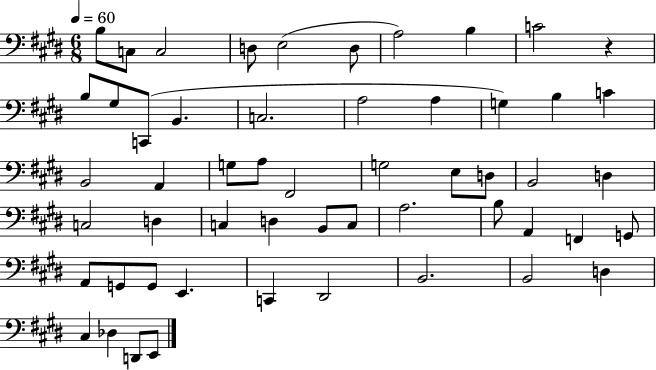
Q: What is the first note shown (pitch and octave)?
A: B3